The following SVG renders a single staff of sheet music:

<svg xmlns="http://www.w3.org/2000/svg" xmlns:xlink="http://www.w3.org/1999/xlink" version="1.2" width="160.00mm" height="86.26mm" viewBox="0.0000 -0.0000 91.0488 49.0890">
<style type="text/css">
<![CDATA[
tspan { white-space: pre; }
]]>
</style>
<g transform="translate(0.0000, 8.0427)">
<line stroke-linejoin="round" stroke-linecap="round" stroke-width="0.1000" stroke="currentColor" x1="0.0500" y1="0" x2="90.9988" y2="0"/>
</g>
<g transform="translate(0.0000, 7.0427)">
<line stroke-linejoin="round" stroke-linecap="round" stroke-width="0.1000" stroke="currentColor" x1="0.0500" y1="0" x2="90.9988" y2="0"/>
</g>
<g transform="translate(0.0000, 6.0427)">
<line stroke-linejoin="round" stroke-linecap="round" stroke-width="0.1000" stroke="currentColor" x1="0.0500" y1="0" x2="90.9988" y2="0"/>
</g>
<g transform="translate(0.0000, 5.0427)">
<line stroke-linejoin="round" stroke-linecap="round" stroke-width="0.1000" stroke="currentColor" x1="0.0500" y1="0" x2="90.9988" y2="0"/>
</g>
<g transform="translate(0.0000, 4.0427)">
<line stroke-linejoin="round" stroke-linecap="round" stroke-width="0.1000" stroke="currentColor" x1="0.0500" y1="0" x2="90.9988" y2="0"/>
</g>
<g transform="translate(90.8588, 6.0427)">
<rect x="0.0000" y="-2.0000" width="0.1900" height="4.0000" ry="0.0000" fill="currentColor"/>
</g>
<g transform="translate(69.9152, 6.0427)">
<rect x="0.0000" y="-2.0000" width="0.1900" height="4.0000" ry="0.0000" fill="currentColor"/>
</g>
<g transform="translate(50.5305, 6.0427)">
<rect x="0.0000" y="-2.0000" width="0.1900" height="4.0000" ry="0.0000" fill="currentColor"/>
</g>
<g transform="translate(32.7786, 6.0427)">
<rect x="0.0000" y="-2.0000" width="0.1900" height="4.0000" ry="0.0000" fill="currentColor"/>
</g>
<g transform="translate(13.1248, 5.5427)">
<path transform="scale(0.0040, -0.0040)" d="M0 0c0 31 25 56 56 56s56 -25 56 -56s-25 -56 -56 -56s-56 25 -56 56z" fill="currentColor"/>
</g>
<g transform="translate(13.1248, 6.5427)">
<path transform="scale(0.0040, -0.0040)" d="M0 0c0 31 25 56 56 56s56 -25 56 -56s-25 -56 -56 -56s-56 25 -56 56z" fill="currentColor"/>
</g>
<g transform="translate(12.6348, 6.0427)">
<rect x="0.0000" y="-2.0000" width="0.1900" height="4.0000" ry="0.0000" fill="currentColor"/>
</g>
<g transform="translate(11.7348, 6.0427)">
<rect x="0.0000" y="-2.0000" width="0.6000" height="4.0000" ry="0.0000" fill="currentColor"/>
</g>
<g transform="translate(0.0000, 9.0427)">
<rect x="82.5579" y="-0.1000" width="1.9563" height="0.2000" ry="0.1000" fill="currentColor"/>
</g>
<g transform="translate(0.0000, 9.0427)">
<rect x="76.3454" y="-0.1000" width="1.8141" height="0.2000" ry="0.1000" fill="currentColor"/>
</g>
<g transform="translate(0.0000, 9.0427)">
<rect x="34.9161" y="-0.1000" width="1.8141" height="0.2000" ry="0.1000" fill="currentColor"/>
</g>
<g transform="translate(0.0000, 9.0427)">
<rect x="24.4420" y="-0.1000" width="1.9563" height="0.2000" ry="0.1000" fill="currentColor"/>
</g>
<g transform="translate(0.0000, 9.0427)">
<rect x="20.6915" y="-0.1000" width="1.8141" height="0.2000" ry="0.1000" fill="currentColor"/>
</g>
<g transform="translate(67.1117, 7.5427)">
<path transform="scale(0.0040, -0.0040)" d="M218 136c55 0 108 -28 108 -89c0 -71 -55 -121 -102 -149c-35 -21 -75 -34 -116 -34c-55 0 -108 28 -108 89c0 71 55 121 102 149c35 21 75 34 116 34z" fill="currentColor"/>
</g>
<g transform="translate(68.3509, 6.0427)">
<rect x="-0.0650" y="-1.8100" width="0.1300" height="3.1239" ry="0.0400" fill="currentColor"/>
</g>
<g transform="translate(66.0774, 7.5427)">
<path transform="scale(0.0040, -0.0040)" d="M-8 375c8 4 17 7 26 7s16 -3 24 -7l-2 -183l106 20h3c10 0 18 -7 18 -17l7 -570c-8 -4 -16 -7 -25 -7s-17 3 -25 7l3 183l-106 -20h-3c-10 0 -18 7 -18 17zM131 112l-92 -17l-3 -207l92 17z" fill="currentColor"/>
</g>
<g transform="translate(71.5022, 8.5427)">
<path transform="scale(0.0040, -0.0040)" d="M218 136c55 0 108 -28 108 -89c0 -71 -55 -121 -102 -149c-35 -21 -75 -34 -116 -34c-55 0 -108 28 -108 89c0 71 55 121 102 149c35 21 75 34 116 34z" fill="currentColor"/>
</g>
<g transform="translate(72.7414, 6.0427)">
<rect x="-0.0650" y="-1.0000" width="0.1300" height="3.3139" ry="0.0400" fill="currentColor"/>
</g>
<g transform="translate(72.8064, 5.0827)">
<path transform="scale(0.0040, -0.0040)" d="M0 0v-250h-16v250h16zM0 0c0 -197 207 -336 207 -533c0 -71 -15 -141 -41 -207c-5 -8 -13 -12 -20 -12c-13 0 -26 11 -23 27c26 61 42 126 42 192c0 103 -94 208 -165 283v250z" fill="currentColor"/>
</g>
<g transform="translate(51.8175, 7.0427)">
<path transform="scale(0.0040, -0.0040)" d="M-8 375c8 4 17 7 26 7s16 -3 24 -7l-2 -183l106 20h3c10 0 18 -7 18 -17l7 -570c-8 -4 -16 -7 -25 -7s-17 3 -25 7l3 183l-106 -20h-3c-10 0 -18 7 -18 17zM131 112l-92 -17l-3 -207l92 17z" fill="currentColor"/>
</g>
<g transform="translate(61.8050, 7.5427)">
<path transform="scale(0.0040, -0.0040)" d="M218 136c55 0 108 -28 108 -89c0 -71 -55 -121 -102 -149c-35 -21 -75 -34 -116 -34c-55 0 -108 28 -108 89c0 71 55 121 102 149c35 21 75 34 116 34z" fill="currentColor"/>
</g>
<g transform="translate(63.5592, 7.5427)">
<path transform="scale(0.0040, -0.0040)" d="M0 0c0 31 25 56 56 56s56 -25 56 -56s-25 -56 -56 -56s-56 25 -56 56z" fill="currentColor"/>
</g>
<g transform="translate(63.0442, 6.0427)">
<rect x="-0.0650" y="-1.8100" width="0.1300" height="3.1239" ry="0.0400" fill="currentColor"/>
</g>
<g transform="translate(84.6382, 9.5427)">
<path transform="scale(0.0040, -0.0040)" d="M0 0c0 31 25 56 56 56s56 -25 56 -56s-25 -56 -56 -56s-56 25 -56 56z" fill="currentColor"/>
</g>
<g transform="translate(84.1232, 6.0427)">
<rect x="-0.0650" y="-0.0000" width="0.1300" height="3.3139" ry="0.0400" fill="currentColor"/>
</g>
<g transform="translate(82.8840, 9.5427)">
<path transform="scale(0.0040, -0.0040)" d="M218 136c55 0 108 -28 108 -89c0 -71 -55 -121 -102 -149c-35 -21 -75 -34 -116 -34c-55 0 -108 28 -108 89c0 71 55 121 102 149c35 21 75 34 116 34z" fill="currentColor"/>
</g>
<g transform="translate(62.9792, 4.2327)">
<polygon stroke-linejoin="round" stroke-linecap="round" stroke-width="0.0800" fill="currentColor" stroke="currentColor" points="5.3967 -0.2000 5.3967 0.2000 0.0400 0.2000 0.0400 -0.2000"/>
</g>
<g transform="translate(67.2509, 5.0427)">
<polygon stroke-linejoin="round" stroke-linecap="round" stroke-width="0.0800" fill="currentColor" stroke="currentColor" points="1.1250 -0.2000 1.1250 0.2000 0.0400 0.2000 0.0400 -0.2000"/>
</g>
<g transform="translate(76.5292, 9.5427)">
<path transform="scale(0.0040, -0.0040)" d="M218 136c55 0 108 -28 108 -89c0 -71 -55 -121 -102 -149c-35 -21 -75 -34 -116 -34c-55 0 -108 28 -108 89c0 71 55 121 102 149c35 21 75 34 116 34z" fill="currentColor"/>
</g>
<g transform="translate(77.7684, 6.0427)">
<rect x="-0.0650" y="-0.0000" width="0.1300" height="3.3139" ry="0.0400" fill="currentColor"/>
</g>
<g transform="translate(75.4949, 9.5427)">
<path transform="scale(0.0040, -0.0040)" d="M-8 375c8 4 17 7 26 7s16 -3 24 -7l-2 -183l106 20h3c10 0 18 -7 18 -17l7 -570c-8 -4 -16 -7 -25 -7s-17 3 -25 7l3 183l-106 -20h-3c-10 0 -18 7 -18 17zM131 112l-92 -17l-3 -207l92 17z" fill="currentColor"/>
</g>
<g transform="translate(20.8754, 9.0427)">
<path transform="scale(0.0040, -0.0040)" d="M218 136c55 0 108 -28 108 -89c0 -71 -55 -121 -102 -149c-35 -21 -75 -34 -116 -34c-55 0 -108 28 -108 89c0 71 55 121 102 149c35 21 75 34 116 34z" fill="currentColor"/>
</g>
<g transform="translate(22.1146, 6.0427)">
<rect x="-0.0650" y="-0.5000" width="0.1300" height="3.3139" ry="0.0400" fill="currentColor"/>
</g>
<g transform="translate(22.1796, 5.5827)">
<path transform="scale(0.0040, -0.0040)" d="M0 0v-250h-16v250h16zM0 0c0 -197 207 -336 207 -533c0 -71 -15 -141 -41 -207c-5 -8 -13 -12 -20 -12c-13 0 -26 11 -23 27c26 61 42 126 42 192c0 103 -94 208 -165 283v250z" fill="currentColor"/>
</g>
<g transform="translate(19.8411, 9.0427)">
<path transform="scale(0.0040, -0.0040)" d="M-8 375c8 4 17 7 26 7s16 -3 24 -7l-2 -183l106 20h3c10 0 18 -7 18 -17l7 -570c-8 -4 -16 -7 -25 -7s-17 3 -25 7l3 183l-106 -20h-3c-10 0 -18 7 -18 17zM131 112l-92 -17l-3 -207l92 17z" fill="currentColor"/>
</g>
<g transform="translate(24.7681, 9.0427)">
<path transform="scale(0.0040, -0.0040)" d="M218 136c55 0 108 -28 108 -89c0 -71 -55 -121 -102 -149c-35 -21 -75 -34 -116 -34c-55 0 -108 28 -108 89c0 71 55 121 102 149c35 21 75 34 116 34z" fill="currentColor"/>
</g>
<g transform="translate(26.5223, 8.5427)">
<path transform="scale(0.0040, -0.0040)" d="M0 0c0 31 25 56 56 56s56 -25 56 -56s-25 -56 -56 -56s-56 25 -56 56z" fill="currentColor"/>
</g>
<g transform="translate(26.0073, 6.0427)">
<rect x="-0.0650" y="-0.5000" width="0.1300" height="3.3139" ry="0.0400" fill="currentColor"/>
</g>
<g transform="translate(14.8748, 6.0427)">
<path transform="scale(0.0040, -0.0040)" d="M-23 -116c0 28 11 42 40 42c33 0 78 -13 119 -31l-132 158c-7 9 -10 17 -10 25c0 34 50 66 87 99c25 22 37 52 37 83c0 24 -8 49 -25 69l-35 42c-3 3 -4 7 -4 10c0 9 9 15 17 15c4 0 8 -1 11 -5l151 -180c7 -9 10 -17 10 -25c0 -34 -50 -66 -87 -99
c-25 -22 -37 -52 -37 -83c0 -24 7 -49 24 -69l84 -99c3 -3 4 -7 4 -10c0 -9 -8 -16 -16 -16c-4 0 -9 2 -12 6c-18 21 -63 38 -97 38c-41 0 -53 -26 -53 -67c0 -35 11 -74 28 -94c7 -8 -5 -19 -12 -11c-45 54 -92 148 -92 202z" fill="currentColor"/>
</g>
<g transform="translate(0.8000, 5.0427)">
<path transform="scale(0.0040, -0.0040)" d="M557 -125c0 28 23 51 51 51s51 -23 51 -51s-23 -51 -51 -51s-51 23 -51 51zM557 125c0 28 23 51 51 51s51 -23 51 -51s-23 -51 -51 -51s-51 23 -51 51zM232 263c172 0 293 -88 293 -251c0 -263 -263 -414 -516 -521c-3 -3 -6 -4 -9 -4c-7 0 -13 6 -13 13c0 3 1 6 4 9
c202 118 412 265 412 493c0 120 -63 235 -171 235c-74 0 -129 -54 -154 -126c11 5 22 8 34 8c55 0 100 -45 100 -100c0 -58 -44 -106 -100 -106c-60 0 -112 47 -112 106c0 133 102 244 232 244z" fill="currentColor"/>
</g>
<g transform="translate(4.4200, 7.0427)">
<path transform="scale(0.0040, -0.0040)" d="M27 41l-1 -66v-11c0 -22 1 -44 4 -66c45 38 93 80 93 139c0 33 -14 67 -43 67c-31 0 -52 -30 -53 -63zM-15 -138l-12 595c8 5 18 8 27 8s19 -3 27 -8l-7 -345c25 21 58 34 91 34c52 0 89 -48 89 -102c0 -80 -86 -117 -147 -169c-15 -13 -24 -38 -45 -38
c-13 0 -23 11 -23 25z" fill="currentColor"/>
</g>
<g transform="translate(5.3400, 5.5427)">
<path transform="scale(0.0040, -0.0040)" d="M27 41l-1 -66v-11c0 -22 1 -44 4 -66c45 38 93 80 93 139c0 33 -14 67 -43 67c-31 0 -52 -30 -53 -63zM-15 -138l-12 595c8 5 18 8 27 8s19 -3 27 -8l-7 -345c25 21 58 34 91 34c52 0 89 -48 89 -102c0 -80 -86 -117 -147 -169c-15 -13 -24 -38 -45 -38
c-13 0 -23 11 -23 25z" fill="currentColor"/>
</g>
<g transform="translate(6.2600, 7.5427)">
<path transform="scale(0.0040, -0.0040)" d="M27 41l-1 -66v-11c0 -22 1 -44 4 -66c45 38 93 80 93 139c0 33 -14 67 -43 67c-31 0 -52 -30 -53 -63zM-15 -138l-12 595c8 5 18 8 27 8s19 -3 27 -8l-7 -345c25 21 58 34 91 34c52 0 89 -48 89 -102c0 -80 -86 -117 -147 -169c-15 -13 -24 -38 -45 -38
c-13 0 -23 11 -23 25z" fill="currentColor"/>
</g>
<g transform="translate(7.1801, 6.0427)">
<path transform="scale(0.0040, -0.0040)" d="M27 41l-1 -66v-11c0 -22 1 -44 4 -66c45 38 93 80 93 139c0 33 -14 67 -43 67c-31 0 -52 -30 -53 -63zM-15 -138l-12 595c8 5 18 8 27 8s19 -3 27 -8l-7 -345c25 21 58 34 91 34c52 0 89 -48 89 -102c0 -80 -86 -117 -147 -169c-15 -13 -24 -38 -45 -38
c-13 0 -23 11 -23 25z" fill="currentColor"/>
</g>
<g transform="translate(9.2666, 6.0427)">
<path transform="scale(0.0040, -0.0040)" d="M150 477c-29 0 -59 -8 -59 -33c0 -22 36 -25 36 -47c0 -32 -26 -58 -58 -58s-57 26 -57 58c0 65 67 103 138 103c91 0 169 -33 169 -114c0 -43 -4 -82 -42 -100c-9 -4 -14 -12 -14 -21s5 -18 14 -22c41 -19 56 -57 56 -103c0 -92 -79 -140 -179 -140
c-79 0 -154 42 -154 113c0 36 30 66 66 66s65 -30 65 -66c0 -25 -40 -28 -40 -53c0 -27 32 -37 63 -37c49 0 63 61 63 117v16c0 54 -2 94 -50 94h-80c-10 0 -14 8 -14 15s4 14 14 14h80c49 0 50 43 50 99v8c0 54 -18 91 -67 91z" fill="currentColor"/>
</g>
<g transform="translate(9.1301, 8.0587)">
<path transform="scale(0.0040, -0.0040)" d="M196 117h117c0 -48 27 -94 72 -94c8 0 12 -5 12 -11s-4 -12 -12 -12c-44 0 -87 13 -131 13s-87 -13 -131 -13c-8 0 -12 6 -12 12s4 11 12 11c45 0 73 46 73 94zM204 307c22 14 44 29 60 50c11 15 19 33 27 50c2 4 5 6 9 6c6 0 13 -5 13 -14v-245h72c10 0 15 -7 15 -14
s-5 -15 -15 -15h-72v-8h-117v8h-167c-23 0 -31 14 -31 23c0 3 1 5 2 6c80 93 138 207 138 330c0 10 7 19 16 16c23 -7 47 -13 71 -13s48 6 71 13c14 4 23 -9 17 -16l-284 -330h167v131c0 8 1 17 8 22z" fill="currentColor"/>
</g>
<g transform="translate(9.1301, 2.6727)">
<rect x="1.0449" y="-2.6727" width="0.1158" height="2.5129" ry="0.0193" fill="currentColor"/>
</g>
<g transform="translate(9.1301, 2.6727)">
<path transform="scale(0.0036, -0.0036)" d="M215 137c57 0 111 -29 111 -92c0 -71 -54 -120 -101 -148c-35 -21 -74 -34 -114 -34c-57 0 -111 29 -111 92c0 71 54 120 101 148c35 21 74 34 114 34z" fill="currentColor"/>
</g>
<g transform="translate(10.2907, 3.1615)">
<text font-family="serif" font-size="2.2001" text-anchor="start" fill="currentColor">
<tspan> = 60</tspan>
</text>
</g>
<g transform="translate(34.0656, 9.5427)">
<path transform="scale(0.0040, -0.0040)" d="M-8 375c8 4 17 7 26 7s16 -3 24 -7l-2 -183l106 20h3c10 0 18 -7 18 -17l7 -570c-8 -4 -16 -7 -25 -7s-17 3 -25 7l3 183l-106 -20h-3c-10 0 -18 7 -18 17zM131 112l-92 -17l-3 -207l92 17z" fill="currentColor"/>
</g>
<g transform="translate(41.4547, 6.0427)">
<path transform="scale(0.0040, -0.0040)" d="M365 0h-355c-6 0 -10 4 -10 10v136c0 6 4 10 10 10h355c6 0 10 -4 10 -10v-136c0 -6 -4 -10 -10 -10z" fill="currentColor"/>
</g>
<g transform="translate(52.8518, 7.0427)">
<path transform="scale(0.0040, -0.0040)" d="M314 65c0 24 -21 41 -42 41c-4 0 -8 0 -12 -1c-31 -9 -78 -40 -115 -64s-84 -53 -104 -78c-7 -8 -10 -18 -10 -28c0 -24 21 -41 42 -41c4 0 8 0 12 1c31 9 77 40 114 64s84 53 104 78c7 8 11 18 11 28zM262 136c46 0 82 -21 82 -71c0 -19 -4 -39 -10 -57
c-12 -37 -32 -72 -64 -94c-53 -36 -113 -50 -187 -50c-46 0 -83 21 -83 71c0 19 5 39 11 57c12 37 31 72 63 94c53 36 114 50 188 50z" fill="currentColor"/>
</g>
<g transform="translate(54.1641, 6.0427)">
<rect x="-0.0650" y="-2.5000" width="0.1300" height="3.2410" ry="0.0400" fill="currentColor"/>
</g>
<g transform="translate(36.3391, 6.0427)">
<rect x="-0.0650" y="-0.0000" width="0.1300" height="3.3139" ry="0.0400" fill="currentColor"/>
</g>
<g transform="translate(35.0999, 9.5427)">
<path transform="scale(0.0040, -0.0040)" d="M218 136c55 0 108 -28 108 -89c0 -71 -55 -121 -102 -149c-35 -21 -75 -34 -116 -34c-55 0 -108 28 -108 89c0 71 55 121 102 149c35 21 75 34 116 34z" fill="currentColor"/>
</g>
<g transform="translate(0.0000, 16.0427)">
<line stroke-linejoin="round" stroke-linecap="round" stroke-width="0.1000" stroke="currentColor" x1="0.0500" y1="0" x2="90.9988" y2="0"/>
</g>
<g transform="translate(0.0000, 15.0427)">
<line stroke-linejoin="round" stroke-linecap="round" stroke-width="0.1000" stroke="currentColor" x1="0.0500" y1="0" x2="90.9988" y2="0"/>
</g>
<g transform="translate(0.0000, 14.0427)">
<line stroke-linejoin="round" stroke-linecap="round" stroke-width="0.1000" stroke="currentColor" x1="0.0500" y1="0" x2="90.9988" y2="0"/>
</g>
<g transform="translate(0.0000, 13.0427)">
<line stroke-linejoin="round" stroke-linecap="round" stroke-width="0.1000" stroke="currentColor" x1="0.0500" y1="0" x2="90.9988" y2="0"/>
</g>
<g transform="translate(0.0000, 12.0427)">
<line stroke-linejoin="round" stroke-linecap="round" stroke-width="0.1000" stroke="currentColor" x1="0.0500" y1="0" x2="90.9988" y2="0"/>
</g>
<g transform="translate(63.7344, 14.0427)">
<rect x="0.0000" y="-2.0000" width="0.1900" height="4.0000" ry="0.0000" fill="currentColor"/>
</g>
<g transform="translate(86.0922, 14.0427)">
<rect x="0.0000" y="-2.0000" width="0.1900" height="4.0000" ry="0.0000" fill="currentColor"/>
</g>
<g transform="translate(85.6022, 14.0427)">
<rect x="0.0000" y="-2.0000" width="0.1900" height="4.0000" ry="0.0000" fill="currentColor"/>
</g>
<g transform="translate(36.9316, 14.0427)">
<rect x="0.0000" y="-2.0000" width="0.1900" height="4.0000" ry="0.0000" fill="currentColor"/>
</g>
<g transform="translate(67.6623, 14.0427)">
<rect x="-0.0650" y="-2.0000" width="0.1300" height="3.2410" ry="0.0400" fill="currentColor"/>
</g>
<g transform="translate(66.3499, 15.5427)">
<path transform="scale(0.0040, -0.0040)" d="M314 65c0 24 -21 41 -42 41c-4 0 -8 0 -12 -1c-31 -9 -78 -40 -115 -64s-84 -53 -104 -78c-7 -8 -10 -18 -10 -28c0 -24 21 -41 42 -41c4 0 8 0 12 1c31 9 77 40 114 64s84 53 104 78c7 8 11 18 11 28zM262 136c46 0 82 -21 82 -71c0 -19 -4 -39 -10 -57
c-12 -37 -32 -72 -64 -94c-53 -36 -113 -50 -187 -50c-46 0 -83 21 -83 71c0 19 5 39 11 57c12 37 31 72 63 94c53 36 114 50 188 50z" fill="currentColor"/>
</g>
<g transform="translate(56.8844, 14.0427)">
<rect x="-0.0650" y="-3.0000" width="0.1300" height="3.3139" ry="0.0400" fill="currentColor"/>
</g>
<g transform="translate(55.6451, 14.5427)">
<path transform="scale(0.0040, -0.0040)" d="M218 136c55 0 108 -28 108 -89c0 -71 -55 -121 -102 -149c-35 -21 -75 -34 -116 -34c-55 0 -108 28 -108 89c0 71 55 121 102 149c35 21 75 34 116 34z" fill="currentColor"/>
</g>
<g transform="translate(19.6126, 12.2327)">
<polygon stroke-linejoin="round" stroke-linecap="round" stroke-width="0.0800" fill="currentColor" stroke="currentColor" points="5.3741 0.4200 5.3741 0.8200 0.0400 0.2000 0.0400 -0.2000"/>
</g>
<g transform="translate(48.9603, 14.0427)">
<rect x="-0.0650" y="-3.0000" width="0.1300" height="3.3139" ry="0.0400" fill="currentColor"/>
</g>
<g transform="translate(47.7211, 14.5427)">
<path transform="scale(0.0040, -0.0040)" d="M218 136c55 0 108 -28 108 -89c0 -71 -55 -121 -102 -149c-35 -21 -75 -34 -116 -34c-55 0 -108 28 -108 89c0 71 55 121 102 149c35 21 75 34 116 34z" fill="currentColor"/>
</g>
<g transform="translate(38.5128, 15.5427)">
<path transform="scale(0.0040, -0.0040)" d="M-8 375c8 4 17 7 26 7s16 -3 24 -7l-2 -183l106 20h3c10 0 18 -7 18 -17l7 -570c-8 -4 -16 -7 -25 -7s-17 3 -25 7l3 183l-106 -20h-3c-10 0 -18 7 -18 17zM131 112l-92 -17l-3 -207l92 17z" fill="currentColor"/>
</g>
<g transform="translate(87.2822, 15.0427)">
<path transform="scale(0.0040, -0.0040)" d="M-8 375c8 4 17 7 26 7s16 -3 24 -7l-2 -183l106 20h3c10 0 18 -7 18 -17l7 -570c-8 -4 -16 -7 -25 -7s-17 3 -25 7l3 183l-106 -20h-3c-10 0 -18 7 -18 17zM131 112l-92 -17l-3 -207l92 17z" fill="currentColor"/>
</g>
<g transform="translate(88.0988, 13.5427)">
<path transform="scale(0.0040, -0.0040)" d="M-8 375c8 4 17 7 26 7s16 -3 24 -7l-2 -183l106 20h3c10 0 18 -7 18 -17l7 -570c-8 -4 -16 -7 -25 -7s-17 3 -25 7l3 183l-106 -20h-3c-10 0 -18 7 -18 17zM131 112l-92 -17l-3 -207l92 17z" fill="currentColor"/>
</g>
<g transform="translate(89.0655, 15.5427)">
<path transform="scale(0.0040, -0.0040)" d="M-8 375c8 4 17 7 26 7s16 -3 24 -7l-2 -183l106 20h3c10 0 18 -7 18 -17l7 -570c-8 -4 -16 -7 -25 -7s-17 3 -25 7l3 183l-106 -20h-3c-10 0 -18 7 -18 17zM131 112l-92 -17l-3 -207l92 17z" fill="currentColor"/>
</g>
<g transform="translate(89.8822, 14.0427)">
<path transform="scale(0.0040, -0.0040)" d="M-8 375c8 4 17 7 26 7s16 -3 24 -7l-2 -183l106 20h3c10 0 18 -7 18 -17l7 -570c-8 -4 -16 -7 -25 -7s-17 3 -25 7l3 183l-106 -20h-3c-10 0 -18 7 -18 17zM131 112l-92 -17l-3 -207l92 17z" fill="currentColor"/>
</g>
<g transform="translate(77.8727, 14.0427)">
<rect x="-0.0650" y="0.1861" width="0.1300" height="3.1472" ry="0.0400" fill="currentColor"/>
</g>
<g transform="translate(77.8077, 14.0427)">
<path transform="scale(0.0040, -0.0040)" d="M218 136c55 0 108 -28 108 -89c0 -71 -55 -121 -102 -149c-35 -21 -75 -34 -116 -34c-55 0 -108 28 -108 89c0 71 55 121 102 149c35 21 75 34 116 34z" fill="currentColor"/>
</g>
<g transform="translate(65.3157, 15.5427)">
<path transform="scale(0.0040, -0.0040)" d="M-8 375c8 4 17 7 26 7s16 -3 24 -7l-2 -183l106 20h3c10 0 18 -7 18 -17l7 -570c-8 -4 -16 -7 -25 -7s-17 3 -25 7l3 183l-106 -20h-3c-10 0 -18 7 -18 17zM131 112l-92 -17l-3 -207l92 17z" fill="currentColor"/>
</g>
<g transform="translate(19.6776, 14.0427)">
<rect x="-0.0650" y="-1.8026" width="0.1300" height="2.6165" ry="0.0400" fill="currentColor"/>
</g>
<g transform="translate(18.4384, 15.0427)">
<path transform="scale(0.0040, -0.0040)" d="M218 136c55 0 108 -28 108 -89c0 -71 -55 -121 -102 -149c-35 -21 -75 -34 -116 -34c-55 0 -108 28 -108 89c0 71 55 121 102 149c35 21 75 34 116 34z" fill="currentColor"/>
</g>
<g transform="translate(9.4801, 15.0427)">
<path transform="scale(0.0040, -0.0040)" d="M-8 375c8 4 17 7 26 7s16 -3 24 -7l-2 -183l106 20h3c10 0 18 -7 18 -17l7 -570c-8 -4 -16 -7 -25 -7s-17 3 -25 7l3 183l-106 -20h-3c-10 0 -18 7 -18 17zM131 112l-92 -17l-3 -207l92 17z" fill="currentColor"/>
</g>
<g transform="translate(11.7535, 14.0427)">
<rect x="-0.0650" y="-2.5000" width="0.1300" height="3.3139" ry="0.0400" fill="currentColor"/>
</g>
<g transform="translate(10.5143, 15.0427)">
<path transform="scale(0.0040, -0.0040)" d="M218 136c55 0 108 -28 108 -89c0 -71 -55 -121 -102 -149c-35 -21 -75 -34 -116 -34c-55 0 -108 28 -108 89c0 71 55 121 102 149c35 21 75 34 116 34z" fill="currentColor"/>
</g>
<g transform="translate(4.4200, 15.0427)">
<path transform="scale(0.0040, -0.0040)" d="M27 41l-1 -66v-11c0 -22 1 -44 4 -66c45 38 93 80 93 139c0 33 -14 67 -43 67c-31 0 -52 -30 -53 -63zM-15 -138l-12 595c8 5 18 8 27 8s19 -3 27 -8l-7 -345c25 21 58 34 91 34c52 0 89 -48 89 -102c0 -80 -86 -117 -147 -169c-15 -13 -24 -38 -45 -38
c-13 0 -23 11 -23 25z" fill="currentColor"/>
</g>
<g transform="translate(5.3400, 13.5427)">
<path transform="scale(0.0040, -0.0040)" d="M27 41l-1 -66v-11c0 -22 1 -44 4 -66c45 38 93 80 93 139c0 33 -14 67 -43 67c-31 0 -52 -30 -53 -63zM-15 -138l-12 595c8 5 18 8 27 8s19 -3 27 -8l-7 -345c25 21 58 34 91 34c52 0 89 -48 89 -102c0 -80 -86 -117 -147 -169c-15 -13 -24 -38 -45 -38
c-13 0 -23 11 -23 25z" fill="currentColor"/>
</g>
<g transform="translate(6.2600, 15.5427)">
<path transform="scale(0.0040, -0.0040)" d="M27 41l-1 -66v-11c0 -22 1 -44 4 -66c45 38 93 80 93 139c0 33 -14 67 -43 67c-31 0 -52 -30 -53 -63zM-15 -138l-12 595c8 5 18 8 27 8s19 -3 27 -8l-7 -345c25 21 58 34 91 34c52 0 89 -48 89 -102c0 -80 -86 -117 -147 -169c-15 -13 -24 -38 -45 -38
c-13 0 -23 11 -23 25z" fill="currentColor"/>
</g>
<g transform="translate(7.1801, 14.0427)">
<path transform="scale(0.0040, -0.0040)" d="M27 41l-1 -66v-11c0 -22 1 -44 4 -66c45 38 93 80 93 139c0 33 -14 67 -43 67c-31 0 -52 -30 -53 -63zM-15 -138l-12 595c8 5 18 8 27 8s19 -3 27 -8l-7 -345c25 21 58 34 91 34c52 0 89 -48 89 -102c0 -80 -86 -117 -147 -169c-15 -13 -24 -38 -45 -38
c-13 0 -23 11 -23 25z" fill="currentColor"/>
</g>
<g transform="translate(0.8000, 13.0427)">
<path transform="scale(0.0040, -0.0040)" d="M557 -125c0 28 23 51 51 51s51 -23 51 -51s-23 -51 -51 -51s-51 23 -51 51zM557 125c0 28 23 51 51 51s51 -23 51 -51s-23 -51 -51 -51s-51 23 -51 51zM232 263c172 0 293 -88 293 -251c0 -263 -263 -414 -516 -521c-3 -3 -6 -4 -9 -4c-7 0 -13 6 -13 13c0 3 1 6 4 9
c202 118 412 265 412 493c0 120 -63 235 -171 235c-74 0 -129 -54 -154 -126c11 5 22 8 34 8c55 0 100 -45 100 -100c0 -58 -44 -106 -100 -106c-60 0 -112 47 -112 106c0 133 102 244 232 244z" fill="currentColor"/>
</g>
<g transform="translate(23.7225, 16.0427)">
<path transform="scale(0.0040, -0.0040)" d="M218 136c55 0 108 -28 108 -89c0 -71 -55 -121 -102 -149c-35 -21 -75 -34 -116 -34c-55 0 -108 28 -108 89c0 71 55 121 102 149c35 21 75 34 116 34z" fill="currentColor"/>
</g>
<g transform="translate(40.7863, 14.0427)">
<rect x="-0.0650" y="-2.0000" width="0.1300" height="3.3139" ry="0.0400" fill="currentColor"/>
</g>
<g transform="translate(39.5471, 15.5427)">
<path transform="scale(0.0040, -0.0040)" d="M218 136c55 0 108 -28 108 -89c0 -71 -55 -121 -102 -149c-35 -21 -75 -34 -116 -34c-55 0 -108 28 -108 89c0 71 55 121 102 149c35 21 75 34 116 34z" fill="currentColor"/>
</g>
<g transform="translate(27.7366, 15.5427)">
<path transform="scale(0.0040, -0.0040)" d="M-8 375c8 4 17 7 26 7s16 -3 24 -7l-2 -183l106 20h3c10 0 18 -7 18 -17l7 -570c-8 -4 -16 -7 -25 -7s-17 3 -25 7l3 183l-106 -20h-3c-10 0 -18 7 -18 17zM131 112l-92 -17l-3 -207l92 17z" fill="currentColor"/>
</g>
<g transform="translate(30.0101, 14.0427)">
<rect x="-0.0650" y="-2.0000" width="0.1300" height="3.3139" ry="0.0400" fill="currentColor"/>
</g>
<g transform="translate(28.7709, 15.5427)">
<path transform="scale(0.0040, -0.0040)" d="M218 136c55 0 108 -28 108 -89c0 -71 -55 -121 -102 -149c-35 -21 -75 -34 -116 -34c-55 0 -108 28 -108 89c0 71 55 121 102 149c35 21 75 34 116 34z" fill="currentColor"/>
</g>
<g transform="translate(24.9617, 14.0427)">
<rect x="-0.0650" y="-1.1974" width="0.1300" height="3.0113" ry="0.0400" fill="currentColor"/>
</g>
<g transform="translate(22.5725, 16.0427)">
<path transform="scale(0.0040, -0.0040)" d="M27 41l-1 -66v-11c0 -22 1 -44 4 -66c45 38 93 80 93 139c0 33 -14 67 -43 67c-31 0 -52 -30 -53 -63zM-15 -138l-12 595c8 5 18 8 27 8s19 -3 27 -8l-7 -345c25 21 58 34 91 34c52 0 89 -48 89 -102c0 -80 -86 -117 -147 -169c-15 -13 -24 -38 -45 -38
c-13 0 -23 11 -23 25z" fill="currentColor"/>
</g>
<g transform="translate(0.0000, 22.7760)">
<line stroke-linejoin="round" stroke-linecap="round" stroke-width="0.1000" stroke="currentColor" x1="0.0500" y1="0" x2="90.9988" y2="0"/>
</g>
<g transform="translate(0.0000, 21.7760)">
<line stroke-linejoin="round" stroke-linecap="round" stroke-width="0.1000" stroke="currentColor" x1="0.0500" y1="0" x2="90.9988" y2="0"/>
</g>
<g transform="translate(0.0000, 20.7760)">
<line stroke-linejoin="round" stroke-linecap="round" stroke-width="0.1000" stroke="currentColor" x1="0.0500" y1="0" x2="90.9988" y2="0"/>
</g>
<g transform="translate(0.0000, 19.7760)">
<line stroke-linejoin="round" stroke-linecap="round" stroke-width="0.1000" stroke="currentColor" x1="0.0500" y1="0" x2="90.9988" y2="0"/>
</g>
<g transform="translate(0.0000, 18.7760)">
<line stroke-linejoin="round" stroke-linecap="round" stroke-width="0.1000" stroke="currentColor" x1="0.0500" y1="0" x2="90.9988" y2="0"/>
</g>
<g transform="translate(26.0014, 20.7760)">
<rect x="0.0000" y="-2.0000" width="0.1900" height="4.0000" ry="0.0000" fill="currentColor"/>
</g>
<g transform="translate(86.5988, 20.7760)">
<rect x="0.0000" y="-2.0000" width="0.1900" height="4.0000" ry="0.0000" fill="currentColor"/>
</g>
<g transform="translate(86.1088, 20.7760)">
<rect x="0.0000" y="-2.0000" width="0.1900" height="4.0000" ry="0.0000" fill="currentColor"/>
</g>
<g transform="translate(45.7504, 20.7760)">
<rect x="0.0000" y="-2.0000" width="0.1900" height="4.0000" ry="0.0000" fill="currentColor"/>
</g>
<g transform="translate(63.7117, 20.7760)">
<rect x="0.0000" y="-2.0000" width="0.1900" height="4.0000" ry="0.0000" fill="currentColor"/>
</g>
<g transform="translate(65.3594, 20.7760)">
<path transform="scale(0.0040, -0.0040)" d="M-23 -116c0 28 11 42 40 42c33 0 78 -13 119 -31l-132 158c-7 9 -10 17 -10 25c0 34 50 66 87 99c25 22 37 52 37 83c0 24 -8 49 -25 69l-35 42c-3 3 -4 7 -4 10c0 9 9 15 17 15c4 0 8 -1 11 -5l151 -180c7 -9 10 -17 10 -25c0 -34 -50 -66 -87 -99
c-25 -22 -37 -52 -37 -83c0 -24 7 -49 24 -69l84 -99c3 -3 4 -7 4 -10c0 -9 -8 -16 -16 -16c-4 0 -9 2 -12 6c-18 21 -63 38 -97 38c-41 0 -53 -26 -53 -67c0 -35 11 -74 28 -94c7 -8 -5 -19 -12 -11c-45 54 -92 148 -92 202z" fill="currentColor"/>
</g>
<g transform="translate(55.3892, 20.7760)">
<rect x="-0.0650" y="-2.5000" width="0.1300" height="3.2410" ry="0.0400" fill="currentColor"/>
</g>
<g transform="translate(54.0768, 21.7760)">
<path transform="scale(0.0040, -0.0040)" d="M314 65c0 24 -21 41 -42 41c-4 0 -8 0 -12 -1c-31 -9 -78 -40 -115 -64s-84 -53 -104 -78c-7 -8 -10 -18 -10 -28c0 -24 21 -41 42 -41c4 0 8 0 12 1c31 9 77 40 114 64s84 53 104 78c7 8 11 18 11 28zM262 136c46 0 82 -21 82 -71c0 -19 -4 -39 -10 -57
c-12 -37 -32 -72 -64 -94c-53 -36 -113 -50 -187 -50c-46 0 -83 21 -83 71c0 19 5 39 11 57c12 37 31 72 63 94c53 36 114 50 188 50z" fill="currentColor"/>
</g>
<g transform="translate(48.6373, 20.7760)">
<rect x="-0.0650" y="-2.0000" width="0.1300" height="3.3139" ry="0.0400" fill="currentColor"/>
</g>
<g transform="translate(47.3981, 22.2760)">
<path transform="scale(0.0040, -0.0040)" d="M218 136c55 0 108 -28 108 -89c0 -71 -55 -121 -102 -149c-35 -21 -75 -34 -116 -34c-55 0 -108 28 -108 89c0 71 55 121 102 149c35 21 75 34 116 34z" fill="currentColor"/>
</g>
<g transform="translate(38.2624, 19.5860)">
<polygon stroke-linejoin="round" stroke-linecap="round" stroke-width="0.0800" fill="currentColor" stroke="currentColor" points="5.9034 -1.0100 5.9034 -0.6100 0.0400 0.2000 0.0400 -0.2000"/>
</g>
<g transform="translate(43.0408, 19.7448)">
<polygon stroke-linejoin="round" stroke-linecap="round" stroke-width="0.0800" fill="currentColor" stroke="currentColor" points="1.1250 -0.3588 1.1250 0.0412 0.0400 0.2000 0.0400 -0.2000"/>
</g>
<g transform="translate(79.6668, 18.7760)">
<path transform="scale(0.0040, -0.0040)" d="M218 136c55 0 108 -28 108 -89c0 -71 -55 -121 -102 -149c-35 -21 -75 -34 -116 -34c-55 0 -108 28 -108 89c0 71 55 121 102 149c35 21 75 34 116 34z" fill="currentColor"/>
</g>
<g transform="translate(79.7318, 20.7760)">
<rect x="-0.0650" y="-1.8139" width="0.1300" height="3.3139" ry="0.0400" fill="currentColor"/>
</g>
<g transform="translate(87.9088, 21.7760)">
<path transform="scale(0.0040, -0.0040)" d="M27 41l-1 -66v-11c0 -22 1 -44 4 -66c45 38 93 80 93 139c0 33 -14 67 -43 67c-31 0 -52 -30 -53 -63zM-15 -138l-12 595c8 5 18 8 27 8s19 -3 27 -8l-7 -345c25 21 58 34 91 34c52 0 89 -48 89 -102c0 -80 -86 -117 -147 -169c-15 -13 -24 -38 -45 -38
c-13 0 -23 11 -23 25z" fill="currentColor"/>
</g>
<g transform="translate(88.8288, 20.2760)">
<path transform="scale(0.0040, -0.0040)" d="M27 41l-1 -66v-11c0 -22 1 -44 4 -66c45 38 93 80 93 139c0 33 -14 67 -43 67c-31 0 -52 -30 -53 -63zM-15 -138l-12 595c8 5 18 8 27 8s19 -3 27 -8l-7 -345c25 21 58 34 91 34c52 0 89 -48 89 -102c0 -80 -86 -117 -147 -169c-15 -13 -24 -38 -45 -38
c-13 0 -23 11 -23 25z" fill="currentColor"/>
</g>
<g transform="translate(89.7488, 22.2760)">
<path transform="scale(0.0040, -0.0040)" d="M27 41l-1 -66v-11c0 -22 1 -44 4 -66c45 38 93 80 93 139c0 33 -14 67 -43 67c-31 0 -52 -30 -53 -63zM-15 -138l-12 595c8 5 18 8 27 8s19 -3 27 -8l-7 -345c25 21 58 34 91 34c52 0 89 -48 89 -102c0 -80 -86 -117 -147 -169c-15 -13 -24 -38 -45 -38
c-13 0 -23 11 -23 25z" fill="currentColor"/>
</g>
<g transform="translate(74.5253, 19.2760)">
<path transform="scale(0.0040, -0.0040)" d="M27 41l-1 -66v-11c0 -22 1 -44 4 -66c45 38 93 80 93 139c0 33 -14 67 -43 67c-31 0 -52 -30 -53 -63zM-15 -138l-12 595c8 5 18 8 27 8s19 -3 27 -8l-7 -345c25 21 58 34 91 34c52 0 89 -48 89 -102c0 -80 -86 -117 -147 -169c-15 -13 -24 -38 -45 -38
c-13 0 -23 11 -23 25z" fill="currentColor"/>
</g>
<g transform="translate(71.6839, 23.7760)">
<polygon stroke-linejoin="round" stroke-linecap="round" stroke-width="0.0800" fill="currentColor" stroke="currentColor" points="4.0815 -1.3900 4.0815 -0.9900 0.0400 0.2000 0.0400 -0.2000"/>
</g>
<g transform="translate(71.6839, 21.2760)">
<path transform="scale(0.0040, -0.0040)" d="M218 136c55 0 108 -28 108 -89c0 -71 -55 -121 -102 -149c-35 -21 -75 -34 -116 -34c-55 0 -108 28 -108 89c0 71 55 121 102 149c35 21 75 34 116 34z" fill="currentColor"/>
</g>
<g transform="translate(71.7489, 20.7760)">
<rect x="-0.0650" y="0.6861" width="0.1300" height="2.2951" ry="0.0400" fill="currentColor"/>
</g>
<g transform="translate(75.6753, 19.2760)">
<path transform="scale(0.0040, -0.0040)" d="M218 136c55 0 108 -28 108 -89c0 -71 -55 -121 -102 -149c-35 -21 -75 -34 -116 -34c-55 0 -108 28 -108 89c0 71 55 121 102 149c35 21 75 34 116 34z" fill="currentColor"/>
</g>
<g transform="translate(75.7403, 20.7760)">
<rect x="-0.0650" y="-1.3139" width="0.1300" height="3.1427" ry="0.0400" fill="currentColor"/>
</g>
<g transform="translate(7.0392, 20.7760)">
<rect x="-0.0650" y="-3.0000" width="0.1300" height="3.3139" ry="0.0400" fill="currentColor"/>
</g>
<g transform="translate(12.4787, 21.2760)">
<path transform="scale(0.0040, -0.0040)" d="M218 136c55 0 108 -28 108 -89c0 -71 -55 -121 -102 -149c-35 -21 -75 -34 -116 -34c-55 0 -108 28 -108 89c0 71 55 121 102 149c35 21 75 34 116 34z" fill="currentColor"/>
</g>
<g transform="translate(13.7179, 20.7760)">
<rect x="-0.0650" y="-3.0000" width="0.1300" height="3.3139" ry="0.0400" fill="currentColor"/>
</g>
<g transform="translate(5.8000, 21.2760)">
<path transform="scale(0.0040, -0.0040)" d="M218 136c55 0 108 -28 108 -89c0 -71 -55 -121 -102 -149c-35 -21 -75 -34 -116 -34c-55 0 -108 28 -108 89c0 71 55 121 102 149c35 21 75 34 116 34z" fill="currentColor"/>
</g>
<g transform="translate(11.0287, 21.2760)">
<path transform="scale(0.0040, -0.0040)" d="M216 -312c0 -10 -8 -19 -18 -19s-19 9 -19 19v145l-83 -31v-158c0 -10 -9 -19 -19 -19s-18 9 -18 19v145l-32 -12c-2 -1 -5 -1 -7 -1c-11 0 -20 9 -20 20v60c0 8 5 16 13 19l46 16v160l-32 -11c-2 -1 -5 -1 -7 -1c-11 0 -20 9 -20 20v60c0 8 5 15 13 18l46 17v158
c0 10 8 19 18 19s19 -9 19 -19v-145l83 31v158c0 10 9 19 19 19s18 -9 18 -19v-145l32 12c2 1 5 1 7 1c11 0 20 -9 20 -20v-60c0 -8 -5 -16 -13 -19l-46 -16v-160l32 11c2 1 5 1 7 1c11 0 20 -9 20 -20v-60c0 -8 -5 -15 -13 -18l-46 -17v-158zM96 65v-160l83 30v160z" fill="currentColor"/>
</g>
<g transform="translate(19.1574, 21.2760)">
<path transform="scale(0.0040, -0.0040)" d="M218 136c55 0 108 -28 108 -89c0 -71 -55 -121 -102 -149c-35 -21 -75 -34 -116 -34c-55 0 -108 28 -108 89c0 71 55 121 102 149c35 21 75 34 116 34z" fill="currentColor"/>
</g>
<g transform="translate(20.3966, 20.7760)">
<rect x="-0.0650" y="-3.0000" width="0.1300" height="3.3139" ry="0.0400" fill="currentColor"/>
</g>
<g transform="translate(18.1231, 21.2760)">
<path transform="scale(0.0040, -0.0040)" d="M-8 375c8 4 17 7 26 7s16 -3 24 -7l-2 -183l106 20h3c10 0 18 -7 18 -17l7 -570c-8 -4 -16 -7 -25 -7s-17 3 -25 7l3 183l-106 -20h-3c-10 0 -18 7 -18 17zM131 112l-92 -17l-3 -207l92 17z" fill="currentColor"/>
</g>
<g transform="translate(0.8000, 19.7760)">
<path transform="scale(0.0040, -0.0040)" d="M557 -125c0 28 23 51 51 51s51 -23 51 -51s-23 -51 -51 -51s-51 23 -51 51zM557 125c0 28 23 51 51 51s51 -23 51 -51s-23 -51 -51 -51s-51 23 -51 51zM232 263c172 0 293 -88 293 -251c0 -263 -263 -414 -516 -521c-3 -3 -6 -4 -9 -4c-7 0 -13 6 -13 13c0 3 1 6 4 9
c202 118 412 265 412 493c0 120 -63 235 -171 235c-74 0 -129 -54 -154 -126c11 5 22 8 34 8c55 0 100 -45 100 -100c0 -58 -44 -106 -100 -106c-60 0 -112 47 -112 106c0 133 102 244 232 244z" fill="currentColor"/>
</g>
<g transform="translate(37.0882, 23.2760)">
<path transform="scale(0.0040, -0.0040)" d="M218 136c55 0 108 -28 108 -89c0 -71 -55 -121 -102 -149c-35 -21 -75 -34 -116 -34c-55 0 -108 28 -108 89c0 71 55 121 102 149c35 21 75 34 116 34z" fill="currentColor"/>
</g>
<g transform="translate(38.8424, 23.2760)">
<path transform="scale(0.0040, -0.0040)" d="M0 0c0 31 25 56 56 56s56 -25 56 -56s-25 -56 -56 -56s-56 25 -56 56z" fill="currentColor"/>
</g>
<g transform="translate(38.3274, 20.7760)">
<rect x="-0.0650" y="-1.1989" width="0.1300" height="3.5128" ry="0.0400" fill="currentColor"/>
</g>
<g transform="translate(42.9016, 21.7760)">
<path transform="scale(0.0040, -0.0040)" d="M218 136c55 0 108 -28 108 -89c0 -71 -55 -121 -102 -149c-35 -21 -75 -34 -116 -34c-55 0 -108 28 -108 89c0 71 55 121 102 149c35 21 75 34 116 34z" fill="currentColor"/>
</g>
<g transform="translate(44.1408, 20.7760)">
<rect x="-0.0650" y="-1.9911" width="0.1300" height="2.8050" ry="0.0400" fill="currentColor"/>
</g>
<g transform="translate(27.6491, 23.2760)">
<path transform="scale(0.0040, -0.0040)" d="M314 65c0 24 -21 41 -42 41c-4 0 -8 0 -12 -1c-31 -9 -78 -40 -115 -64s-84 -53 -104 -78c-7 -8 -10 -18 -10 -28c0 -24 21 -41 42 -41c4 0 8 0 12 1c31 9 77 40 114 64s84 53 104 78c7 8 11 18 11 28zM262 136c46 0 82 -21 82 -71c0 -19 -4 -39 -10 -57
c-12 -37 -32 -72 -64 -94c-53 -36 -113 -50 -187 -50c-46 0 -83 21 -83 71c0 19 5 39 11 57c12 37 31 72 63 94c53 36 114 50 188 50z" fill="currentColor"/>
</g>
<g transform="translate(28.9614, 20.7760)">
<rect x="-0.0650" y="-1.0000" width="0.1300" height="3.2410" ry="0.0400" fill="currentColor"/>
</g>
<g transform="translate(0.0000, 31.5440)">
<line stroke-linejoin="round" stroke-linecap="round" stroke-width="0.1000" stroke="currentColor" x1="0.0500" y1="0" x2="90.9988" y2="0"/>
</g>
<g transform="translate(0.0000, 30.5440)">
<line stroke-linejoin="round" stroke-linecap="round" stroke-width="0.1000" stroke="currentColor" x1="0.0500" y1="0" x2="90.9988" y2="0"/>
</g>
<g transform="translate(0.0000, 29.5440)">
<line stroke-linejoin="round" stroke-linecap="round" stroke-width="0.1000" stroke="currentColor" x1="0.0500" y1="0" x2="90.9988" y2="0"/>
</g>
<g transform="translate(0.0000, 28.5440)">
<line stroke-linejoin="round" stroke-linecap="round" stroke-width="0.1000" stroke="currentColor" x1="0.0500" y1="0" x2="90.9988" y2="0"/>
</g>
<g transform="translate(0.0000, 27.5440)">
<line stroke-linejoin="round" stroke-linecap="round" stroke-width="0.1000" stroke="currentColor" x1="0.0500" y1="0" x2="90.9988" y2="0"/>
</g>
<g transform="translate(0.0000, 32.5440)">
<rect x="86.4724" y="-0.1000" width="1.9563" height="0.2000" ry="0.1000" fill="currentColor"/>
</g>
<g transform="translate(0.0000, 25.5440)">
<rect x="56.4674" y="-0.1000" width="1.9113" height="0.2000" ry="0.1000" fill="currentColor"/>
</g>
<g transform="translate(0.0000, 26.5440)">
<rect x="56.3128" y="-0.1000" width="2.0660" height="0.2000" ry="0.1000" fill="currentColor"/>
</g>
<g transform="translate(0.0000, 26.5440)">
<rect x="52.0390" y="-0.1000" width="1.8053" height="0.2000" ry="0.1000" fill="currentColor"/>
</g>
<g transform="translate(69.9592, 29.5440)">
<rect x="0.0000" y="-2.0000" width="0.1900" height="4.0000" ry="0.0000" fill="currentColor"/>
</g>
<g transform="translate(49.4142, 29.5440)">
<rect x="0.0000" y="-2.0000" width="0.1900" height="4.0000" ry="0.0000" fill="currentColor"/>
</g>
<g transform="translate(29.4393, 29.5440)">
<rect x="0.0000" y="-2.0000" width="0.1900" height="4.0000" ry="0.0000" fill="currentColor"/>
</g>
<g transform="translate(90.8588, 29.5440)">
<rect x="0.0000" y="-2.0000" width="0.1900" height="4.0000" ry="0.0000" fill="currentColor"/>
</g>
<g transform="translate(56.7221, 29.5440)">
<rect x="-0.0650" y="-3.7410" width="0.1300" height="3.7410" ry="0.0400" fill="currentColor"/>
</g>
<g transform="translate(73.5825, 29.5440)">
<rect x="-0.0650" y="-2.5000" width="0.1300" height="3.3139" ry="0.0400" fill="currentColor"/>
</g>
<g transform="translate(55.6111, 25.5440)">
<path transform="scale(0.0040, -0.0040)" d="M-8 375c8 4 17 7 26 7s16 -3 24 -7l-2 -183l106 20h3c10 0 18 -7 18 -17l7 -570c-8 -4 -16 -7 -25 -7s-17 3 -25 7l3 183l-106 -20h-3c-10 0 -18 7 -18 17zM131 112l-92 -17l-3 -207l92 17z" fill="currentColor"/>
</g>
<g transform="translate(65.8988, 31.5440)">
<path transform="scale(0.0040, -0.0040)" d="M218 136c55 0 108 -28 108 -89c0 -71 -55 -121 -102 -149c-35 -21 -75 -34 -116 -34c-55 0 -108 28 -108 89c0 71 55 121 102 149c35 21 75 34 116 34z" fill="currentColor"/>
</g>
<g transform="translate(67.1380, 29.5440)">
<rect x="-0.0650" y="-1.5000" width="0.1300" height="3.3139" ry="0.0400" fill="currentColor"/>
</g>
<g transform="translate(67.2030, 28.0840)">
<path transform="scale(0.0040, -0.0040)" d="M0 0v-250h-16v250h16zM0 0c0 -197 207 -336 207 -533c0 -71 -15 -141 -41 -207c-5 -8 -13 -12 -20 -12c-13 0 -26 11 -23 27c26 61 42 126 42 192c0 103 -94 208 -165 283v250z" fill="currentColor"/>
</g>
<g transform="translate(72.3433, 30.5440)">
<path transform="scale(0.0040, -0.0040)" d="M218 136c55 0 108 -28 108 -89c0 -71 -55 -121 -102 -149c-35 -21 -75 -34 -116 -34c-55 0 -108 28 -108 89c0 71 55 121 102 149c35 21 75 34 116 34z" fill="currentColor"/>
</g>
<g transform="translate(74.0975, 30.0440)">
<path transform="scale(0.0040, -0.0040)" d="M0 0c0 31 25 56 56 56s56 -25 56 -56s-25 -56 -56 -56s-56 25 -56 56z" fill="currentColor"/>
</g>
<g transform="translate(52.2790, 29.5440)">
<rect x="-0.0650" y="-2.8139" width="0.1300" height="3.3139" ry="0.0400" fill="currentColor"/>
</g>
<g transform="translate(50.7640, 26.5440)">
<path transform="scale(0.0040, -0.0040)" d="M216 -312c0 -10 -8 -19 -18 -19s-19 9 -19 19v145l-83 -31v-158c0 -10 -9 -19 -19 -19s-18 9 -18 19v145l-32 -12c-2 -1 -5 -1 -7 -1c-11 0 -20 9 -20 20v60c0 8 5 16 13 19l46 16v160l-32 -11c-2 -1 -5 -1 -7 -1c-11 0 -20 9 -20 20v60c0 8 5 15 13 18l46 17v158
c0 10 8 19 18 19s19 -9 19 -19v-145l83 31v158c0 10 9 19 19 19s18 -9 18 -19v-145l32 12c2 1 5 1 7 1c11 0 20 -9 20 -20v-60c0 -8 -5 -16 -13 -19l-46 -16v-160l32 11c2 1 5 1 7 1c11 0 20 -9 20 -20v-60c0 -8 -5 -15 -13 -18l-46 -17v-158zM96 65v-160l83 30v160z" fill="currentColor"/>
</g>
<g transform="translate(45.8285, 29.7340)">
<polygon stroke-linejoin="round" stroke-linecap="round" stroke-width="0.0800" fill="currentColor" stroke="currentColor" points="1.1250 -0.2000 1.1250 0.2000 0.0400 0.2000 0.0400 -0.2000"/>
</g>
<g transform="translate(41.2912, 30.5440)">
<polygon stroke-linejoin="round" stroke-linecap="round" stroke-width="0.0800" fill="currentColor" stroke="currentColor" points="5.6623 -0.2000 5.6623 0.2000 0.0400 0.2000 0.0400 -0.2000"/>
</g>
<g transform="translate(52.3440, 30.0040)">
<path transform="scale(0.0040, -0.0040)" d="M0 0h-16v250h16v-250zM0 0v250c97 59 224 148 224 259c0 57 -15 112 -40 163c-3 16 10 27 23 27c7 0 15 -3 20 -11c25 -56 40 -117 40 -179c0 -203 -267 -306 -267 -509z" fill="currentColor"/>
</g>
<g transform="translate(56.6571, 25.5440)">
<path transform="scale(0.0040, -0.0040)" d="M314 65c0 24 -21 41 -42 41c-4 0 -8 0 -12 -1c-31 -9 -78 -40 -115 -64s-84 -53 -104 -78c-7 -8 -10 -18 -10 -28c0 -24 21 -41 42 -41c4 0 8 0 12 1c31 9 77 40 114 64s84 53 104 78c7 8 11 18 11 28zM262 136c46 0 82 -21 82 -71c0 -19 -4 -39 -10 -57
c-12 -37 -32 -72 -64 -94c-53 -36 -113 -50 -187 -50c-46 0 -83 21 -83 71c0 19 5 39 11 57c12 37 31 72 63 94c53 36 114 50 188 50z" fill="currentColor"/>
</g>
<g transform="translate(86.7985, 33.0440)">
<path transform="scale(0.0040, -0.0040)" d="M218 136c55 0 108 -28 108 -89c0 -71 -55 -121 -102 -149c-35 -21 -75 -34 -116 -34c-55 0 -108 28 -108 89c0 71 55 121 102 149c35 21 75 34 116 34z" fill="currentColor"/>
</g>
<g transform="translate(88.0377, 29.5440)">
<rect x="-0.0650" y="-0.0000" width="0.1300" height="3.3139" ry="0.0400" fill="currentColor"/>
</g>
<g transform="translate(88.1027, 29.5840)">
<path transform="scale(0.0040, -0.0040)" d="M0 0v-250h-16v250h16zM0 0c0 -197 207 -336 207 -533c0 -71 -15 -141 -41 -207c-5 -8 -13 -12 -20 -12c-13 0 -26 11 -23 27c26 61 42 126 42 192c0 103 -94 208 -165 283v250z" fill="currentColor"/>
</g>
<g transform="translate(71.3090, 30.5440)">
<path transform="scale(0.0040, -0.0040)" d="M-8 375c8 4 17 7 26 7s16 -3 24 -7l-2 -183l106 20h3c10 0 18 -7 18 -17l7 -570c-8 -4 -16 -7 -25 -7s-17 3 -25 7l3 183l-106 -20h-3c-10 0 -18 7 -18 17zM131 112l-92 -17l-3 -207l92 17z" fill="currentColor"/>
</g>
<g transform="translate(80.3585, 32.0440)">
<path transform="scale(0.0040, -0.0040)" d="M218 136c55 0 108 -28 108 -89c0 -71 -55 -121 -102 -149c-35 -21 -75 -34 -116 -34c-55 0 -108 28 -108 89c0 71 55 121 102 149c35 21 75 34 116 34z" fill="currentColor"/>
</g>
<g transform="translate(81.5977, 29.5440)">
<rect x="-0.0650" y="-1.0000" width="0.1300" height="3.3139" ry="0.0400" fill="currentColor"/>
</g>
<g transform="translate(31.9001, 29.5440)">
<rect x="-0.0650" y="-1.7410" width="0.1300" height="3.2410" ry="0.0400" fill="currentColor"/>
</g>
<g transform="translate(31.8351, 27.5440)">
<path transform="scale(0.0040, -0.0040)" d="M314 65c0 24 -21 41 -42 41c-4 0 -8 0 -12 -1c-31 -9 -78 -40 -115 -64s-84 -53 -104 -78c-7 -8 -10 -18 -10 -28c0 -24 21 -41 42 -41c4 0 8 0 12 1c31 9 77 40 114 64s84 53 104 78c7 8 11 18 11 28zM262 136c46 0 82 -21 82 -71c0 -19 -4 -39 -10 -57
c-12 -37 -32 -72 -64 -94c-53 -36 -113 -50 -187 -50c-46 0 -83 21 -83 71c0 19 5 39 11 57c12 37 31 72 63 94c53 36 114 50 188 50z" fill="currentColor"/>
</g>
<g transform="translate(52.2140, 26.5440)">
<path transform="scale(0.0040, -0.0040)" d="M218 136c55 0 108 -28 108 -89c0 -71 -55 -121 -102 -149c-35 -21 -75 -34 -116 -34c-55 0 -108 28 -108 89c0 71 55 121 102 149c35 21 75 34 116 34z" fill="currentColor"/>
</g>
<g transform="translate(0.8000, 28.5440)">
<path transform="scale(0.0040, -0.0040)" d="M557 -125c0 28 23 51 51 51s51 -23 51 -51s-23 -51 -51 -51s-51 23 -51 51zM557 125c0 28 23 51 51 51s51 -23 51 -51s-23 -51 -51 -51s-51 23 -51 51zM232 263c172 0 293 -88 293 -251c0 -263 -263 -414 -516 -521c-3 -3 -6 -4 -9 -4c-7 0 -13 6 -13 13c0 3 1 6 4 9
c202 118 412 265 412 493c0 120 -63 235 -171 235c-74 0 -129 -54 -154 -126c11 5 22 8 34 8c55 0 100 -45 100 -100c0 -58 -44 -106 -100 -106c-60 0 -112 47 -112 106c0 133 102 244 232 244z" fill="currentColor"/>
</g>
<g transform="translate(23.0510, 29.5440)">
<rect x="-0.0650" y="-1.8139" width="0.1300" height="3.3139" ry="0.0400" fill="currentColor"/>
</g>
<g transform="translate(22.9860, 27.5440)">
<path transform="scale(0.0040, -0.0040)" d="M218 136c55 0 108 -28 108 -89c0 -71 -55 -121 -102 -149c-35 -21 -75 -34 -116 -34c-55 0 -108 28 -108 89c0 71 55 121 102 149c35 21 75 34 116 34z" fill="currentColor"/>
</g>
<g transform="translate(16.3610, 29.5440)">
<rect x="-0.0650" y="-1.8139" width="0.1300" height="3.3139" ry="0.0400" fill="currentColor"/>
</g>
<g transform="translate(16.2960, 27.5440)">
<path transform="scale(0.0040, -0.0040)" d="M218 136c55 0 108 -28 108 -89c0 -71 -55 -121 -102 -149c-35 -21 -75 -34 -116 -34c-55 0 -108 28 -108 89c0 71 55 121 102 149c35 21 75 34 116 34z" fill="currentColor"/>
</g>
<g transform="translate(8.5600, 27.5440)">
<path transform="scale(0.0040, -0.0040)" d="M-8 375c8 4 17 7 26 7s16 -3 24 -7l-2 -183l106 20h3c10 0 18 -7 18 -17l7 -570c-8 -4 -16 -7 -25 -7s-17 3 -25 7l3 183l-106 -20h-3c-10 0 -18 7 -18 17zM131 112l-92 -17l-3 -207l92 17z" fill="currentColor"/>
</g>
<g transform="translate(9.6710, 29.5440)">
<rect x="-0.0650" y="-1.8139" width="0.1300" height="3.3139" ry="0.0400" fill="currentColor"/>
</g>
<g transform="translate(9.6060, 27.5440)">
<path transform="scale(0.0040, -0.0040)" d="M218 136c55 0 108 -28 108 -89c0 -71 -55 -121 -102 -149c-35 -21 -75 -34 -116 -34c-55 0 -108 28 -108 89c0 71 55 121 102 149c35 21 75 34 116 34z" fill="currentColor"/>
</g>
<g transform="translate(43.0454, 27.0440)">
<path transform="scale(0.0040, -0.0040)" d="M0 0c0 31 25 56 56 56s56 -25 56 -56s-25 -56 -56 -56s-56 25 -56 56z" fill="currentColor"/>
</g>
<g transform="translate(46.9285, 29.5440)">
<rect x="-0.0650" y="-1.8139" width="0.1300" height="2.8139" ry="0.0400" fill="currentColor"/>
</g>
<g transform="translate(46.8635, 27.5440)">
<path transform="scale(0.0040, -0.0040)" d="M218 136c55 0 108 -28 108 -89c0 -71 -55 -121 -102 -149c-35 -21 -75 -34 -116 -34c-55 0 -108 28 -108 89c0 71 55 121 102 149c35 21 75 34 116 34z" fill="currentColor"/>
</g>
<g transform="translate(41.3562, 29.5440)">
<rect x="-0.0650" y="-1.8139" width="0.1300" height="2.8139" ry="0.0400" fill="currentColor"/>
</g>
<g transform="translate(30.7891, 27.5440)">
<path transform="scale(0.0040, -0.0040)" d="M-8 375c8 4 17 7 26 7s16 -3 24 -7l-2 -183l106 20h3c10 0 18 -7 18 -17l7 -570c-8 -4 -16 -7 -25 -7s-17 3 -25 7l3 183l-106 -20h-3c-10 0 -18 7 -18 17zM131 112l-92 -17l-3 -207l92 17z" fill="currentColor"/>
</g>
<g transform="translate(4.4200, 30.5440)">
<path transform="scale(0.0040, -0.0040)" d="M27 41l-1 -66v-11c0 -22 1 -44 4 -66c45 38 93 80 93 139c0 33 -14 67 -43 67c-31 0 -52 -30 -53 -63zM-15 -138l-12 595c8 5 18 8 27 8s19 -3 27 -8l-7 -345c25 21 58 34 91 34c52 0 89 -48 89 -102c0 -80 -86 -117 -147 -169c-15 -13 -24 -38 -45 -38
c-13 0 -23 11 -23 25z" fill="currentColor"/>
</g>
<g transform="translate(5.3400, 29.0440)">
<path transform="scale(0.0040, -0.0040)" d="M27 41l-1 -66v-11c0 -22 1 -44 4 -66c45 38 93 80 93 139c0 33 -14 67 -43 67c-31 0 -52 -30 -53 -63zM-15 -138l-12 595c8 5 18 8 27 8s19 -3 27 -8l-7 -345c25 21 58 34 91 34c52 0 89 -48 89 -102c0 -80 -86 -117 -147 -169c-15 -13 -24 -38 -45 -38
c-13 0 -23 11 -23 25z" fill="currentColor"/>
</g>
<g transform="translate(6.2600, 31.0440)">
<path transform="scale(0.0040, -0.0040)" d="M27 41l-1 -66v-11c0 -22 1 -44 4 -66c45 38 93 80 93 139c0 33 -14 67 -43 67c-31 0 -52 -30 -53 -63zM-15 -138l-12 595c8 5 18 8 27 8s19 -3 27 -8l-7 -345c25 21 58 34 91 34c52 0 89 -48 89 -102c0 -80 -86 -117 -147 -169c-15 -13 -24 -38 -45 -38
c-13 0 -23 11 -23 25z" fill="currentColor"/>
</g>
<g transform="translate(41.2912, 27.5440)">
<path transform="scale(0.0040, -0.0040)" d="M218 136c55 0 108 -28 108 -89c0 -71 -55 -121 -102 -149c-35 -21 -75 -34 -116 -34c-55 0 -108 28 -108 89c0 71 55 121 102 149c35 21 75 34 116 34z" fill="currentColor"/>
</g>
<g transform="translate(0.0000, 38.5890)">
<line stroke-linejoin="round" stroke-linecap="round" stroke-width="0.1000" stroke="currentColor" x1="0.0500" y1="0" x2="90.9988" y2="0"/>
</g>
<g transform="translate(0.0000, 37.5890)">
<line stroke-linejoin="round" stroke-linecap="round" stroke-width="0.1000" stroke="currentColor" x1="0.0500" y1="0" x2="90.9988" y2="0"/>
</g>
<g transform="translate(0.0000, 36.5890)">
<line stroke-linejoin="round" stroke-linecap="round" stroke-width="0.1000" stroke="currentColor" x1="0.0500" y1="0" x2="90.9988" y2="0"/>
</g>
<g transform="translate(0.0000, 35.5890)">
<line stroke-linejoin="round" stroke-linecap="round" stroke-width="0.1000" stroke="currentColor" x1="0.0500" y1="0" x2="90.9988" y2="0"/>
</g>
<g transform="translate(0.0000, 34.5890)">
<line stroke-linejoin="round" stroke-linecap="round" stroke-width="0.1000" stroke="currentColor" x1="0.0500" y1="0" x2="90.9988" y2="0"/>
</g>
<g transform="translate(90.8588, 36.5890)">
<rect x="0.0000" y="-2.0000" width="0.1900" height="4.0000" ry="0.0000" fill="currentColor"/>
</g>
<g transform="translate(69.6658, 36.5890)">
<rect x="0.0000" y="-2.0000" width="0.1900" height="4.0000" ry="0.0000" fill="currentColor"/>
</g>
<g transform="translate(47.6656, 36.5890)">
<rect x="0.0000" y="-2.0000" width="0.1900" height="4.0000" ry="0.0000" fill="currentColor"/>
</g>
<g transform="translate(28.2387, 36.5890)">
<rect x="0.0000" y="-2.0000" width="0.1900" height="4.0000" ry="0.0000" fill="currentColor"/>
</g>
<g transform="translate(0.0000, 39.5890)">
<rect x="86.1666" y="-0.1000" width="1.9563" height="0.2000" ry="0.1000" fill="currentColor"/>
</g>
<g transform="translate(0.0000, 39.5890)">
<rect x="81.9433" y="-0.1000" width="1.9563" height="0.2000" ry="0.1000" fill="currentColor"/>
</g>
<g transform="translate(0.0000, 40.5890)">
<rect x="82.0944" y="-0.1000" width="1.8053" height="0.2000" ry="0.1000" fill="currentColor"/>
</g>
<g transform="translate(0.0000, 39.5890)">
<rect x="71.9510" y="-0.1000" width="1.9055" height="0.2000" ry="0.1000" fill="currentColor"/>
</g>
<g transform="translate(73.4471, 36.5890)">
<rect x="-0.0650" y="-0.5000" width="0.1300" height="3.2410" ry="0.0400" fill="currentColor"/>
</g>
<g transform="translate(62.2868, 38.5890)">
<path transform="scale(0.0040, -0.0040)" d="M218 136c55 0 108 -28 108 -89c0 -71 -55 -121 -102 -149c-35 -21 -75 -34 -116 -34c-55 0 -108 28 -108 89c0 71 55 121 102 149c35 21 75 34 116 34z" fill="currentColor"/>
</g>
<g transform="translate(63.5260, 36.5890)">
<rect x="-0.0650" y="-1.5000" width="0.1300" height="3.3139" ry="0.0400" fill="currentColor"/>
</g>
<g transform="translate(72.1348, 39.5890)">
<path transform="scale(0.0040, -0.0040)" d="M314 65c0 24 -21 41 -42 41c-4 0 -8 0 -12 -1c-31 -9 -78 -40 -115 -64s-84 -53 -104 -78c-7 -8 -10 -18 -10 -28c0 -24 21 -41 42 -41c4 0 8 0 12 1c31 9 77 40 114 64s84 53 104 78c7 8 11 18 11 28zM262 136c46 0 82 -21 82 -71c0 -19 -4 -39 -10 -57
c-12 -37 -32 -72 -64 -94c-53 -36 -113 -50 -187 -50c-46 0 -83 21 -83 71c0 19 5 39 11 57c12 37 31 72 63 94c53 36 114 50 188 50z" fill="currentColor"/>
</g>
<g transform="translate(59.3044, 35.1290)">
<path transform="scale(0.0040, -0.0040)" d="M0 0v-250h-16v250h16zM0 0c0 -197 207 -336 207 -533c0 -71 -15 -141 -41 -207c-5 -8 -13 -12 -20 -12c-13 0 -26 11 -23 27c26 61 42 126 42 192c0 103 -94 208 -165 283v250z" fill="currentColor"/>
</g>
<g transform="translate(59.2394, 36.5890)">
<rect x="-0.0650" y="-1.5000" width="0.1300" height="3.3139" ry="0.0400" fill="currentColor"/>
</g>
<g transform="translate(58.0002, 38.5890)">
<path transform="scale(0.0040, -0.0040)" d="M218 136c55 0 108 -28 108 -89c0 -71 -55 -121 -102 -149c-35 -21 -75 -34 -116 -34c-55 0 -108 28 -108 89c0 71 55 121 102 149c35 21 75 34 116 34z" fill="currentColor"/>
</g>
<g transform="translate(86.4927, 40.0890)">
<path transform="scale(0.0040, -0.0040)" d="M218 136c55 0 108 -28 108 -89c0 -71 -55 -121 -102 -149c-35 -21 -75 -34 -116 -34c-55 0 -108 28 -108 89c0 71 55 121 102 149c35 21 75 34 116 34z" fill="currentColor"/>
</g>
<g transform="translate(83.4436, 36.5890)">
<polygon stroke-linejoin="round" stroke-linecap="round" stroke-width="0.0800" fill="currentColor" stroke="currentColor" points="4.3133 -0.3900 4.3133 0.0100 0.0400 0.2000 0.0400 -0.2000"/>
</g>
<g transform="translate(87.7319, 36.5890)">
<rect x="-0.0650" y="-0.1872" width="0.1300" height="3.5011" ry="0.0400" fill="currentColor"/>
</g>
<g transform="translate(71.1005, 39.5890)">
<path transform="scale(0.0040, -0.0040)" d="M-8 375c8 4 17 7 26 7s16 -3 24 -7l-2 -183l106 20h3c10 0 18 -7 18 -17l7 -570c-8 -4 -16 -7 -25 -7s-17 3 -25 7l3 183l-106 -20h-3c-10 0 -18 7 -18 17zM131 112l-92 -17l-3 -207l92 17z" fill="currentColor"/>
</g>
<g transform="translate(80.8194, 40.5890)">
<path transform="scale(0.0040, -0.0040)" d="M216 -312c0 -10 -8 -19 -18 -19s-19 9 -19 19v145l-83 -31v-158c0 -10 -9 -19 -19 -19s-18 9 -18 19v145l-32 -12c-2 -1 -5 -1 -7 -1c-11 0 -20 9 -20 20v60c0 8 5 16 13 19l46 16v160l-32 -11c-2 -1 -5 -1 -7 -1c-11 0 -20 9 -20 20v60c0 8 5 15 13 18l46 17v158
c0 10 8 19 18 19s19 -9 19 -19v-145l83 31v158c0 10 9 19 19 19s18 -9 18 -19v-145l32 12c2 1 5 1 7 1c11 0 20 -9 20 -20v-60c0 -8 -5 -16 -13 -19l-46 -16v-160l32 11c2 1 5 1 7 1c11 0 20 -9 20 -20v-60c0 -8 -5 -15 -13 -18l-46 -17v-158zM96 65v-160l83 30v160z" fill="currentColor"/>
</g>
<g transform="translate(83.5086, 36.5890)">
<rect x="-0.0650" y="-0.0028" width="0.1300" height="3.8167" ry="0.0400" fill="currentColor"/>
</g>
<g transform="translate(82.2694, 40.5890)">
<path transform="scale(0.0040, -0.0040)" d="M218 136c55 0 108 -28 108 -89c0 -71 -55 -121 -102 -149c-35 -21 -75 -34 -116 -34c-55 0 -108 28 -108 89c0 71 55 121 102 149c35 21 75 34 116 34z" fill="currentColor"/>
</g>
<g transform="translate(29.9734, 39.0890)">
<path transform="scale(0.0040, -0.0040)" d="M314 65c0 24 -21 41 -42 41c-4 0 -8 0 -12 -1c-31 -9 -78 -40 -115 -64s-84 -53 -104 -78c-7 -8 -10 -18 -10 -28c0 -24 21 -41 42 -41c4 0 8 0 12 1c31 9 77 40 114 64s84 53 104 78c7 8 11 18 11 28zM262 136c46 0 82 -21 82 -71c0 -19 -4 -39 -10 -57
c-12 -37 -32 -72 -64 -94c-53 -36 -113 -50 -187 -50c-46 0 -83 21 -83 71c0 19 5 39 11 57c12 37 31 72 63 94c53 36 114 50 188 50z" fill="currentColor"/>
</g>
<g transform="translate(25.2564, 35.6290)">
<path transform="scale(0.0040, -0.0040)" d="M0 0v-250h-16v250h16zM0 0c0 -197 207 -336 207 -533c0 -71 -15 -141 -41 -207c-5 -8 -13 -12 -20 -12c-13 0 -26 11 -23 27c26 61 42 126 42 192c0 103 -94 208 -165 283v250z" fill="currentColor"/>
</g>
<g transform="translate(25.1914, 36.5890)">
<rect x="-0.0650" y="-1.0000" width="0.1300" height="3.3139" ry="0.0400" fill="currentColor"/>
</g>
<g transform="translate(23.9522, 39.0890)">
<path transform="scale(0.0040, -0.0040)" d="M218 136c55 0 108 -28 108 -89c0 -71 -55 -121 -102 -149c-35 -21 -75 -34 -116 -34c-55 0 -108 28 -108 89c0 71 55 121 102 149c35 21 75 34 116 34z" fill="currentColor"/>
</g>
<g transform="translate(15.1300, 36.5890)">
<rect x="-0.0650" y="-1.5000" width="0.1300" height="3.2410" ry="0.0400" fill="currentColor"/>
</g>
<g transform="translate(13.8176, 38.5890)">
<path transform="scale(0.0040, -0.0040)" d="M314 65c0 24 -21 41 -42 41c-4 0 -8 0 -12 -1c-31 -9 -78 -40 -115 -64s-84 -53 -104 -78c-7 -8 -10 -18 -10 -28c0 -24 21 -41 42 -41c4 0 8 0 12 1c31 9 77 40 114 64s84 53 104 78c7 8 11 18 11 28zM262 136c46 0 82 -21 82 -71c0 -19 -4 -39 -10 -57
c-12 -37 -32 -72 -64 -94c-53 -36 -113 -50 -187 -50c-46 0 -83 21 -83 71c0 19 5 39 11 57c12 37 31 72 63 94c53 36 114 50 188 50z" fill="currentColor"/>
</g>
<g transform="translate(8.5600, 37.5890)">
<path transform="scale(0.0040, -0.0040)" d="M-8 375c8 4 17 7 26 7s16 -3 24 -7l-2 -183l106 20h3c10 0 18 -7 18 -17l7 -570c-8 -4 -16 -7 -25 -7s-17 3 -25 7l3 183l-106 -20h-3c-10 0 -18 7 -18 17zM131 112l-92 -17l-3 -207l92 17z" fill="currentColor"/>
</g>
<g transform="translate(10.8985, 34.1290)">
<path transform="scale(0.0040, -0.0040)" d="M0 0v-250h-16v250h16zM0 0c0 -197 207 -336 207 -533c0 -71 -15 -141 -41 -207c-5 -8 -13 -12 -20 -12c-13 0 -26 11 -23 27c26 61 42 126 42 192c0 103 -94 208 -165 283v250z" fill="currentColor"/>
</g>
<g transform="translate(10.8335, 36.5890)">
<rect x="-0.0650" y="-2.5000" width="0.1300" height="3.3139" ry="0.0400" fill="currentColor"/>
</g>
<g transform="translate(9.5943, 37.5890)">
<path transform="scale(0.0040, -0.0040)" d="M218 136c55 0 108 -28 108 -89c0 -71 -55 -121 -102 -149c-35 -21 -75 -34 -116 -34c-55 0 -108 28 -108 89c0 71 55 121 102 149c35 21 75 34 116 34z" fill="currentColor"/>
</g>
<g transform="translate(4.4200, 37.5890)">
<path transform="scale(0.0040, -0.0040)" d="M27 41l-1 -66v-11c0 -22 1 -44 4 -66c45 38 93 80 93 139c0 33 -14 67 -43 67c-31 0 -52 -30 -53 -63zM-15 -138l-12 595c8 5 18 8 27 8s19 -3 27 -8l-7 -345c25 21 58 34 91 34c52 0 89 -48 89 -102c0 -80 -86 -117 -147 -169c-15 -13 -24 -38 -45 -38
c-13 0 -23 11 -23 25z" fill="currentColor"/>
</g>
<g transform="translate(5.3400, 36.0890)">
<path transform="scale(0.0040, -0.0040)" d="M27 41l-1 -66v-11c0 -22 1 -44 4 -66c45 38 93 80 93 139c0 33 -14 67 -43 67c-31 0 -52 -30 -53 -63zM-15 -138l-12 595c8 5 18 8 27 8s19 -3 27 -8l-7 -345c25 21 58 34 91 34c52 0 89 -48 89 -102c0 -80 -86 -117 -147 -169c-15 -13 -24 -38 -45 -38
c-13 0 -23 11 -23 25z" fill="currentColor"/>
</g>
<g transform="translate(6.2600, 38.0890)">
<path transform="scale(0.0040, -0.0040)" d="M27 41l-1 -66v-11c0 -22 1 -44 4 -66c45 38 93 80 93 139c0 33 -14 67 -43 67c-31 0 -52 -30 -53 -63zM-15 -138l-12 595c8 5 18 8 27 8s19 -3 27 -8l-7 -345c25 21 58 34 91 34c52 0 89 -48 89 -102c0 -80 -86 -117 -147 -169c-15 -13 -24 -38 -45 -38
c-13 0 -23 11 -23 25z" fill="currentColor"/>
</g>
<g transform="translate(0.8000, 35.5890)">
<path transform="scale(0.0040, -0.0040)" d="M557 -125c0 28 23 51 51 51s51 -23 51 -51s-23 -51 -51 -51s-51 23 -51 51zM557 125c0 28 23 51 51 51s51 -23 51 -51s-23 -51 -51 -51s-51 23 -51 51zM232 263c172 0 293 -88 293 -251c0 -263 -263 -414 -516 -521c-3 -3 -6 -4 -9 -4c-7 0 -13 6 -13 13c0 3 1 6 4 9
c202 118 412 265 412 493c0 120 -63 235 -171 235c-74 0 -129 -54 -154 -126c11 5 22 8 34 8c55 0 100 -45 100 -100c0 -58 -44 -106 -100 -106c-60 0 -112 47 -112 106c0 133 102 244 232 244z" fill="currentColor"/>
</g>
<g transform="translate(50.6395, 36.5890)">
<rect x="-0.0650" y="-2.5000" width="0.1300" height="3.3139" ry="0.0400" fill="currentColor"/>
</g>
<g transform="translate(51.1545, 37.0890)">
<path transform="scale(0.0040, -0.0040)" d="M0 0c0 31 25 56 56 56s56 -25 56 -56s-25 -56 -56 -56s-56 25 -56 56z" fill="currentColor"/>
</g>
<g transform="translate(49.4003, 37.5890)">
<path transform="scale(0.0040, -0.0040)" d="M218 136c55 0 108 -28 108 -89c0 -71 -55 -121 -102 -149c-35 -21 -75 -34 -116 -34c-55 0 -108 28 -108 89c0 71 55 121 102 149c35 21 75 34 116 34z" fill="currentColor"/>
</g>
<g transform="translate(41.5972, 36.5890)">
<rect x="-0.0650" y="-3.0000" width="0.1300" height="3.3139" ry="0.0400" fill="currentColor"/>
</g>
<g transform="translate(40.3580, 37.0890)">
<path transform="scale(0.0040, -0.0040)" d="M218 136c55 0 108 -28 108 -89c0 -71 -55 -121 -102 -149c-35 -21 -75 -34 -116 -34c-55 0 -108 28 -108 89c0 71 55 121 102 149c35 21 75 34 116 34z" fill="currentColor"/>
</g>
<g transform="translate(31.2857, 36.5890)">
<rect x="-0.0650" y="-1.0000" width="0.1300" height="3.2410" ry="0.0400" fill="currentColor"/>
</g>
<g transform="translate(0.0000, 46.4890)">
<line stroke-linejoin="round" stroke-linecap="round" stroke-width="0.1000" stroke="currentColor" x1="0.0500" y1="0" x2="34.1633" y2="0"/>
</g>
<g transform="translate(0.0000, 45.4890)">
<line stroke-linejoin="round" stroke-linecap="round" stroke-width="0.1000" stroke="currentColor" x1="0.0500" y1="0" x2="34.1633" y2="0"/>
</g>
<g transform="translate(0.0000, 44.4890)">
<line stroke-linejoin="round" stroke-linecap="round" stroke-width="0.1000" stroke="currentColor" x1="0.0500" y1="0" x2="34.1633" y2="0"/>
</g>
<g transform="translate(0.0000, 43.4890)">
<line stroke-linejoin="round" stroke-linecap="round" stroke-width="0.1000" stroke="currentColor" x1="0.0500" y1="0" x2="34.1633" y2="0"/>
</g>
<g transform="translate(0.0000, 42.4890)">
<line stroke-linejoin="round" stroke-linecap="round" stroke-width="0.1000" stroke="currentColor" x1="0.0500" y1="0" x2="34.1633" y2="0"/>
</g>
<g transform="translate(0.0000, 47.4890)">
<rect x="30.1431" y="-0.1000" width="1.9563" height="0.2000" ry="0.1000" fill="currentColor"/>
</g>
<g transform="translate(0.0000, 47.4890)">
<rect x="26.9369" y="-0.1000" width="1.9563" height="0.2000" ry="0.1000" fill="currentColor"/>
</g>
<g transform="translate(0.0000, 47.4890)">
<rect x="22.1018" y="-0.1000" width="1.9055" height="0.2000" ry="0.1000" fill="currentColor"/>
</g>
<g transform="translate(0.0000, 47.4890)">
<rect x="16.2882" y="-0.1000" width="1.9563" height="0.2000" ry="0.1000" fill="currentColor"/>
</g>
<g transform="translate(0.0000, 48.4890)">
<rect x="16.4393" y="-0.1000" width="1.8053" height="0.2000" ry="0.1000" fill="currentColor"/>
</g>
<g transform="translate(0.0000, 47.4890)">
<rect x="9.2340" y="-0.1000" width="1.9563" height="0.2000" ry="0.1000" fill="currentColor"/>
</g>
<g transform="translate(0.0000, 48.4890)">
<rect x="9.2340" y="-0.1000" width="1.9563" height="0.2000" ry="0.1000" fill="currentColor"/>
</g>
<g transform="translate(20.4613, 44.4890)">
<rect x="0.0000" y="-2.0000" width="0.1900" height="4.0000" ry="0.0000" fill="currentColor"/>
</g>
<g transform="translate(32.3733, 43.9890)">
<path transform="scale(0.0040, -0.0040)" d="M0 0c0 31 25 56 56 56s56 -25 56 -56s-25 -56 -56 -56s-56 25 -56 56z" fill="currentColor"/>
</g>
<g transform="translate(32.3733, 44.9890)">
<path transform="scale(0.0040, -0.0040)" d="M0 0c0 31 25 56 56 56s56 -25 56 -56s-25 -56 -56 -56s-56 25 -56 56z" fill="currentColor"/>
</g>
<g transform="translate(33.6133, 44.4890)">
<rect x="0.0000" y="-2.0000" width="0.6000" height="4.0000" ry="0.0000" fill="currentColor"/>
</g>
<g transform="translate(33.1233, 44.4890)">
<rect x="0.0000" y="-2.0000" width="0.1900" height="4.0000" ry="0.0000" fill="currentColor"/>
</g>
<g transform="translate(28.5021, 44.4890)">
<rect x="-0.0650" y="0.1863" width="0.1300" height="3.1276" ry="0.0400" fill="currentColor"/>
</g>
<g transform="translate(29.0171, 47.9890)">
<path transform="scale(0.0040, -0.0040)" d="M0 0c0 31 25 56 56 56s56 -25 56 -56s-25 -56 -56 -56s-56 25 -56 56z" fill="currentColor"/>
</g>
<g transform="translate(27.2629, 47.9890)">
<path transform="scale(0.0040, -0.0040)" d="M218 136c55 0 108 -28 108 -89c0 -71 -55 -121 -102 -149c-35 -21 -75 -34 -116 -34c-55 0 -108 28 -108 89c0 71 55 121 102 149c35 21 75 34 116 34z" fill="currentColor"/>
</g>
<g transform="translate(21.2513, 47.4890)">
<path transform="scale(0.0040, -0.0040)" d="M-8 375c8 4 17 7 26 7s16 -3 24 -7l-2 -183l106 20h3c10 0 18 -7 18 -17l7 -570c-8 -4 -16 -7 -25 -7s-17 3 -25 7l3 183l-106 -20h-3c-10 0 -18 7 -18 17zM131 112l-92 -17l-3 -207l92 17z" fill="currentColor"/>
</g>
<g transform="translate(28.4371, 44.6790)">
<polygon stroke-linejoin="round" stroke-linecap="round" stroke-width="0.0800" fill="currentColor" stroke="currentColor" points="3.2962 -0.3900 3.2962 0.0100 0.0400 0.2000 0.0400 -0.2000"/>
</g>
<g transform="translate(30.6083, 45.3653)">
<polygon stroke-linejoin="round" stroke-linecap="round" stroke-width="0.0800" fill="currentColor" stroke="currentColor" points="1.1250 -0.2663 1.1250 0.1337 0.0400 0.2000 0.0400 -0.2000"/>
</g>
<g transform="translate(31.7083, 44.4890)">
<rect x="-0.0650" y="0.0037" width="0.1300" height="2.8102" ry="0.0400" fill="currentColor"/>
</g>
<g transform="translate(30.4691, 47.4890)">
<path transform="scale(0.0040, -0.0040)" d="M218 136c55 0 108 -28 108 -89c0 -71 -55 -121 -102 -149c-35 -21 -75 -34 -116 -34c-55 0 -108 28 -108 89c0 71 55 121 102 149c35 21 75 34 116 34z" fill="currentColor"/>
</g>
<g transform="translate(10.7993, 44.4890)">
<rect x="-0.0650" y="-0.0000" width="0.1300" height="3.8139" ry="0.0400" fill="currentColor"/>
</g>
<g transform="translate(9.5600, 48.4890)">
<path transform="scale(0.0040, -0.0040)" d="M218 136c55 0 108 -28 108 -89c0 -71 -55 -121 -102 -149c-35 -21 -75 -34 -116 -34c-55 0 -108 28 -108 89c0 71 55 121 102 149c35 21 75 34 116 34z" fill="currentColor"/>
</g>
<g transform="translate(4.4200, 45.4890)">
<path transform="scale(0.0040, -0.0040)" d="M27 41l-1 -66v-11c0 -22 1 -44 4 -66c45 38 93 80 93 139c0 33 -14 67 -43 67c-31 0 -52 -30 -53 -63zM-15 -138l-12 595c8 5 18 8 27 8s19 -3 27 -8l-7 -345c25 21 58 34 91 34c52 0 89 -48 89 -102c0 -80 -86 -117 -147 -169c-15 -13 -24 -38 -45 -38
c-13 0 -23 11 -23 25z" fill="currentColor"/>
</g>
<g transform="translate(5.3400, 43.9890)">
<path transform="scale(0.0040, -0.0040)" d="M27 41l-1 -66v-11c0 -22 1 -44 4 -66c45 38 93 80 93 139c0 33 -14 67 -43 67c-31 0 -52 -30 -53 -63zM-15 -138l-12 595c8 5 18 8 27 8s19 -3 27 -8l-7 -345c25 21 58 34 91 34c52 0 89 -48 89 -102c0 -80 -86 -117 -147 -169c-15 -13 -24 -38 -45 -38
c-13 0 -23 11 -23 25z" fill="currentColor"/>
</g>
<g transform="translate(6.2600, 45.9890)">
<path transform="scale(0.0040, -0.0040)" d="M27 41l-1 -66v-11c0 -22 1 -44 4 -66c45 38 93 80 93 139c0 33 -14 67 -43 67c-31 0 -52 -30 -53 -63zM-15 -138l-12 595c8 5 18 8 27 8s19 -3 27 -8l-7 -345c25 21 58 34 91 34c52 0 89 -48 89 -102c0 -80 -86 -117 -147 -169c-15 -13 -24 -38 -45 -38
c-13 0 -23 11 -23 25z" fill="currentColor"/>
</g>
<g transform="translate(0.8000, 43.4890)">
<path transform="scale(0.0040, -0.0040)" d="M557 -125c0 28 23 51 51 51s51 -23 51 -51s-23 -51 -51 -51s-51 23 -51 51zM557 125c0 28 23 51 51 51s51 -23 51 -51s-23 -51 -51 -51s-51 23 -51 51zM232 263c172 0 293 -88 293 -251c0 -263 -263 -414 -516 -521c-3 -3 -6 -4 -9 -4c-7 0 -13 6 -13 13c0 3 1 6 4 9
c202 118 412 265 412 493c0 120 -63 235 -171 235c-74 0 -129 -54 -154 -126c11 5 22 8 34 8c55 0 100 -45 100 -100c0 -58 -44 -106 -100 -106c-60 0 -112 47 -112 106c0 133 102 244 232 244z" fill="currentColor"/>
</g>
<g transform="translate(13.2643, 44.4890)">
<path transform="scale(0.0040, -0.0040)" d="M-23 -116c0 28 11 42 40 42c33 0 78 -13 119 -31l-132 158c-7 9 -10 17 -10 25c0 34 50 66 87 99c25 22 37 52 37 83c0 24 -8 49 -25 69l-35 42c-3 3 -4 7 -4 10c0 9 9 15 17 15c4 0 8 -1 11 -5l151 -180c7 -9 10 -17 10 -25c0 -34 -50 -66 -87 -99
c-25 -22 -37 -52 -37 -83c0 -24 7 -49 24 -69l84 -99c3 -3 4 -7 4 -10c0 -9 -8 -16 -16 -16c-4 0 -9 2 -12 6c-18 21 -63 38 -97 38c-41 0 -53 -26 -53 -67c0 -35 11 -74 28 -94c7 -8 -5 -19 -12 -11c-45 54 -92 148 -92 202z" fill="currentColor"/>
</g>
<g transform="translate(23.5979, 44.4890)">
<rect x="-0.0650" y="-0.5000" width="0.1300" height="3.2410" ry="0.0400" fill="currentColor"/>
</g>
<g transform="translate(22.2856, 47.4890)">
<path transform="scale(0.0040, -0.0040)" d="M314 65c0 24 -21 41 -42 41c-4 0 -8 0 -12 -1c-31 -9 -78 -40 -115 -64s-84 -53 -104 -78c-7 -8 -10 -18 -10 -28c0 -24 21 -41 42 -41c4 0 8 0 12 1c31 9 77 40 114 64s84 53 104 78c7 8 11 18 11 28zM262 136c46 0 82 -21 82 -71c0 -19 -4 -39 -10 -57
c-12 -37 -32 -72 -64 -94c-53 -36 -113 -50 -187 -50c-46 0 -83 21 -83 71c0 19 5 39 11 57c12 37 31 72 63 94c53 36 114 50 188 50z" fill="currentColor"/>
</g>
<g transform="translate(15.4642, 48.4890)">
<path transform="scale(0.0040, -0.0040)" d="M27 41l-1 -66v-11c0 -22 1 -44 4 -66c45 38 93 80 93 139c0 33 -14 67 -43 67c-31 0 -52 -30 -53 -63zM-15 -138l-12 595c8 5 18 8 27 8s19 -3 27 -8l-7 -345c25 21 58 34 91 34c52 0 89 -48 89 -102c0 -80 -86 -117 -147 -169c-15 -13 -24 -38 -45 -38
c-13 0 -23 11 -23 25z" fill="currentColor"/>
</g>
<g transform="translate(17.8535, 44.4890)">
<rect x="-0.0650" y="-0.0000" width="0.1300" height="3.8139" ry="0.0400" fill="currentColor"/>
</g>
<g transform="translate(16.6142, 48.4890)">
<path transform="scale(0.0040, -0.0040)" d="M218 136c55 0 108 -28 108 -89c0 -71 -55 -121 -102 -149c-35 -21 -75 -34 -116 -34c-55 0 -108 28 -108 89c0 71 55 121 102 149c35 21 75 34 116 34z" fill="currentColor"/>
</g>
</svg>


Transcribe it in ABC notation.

X:1
T:
M:3/4
L:1/8
Q:1/4=60
K:Ab clef=bass
|: z2 =E,, =E,,3 | =D,,2 z4 | =B,,4 A,,3/2 =A,,/2 | F,, =D,,2 =D,,3 |
=B,,2 =B,, _G,, =A,,2 | =A,,2 C,2 C,2 | =A,,4 D,2 ||
K:Am clef=bass
C,2 ^C,2 =C,2 | F,,4 F,,3/2 B,,/2 | A,,2 B,,4 | z2 C, _G, A,2 ||
K:Eb clef=bass
=A,2 =A,2 =A,2 | =A,4 =A,3/2 =A,/2 | ^C =E4 G,, | =B,,3 F,,2 D,, |
=B,, G,,4 F,, | F,,4 C,2 | B,,3 G,, G,,2 | =E,,4 ^C,, D,, |
C,,2 z2 _C,,2 | =E,,4 D,,3/2 =E,,/2 :|